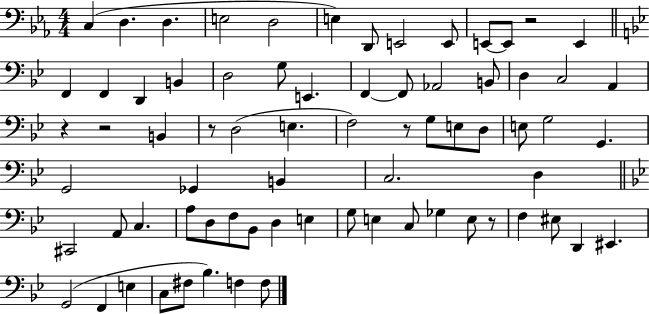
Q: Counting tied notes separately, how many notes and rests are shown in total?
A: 73